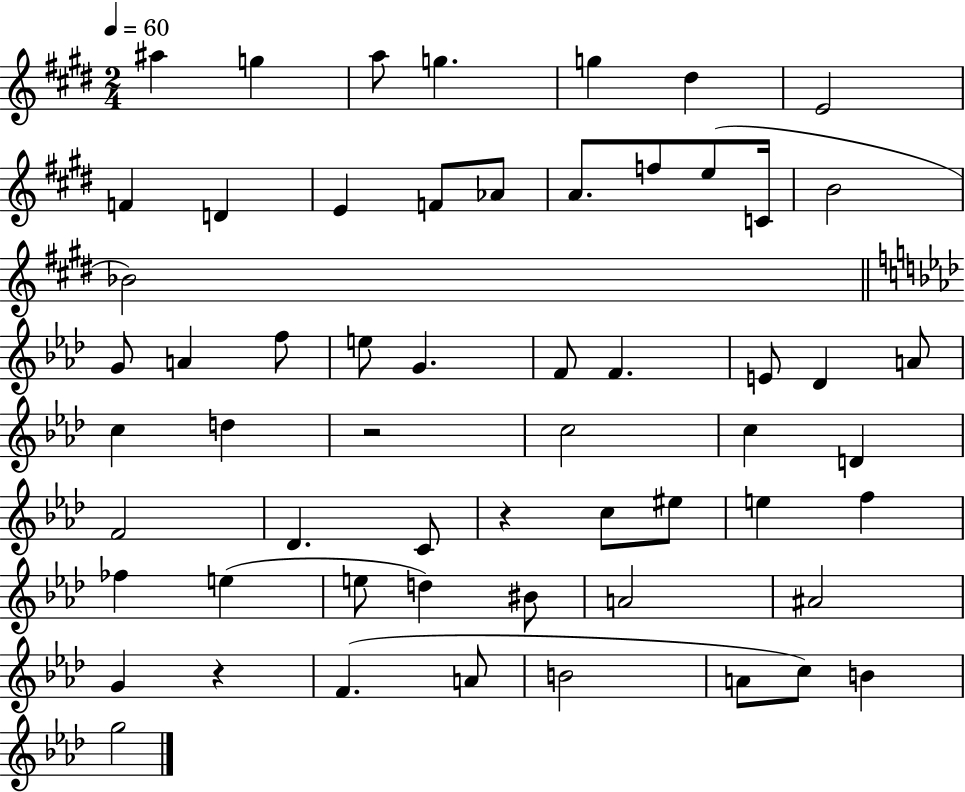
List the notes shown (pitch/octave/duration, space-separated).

A#5/q G5/q A5/e G5/q. G5/q D#5/q E4/h F4/q D4/q E4/q F4/e Ab4/e A4/e. F5/e E5/e C4/s B4/h Bb4/h G4/e A4/q F5/e E5/e G4/q. F4/e F4/q. E4/e Db4/q A4/e C5/q D5/q R/h C5/h C5/q D4/q F4/h Db4/q. C4/e R/q C5/e E#5/e E5/q F5/q Fb5/q E5/q E5/e D5/q B#4/e A4/h A#4/h G4/q R/q F4/q. A4/e B4/h A4/e C5/e B4/q G5/h